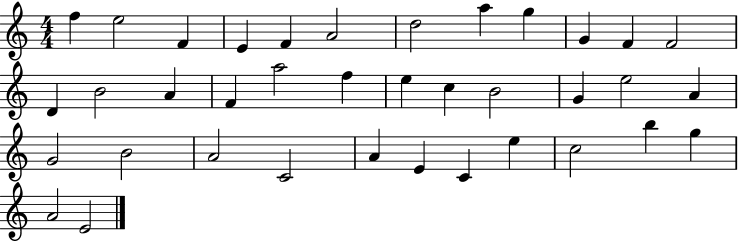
F5/q E5/h F4/q E4/q F4/q A4/h D5/h A5/q G5/q G4/q F4/q F4/h D4/q B4/h A4/q F4/q A5/h F5/q E5/q C5/q B4/h G4/q E5/h A4/q G4/h B4/h A4/h C4/h A4/q E4/q C4/q E5/q C5/h B5/q G5/q A4/h E4/h